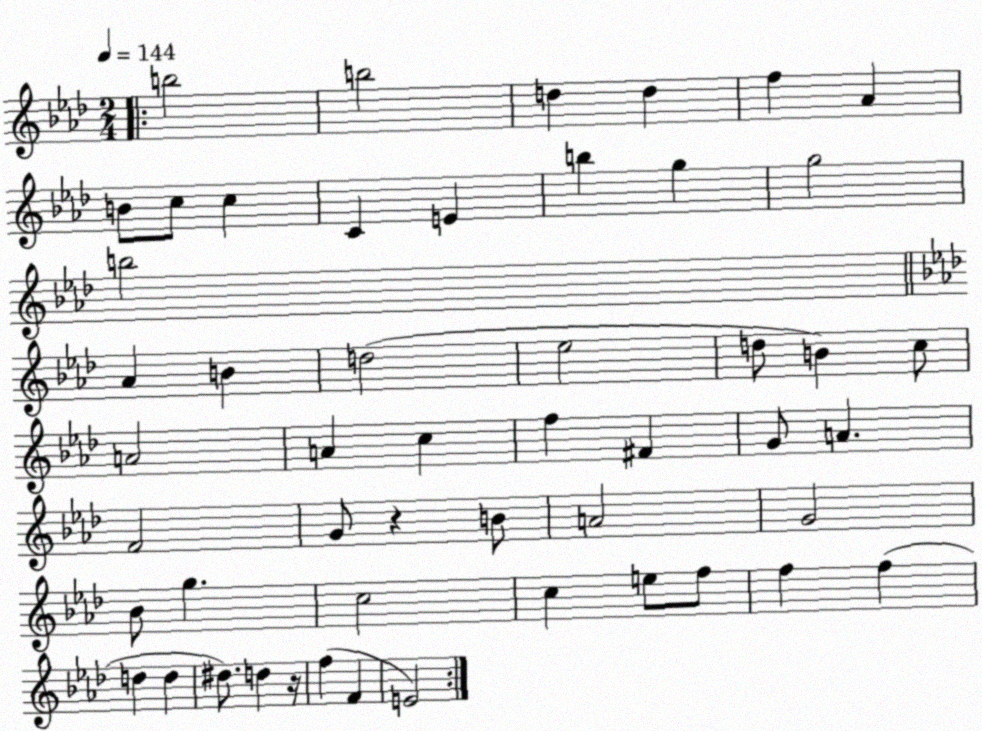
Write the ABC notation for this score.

X:1
T:
M:2/4
L:1/8
Q:1/4=144
K:Ab
|: =b4 | =b4 | =d2 =d2 | f2 A2 |
=B c c2 | C2 =E2 | =b2 g2 | g4 |
=b4 ||
K:Ab
A2 =B2 | (=d4 | e4 | =d =B2) c |
=A4 | =A2 c2 | f2 ^F2 | G =A3 |
F4 | G z2 =B | =A4 | G4 |
B g3 | c4 | c2 =e f | f2 (f2 |
=d2 =d2 | ^d3/2) =d2 z/2 | (f2 F2 | =E4) :|